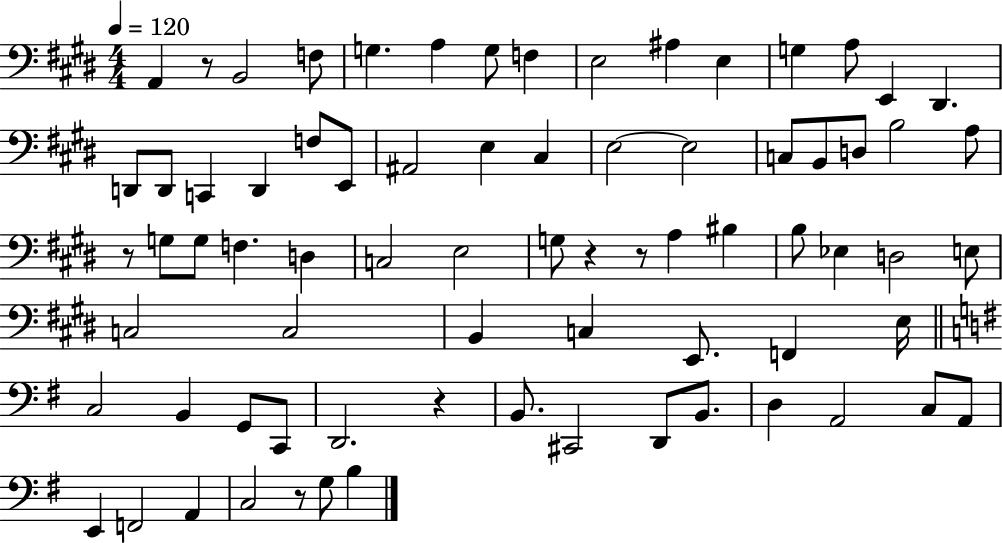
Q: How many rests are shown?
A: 6